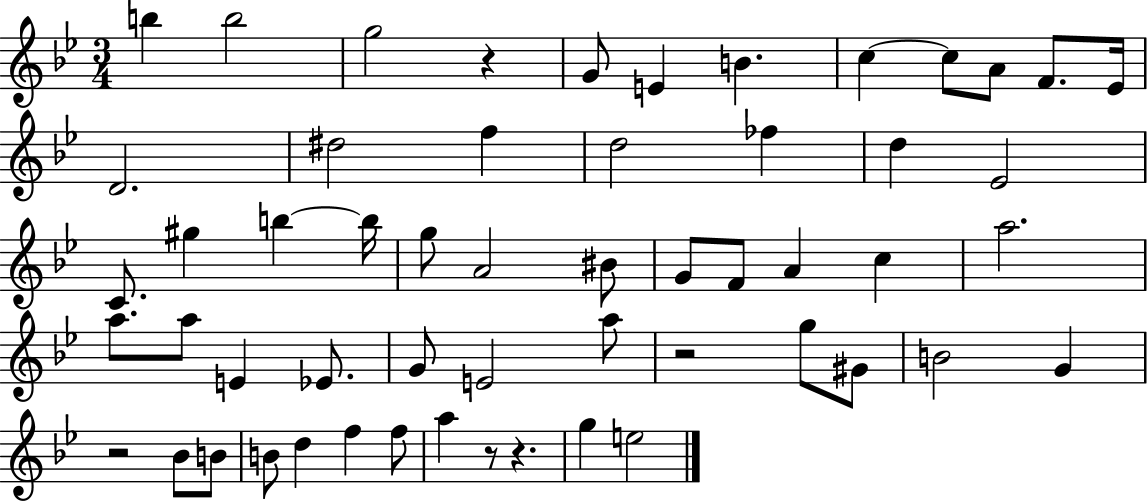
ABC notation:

X:1
T:
M:3/4
L:1/8
K:Bb
=b2 =b4 | g4 z2 | G =E2 =B3 | c2- c A F3/2 E/2 |
D6 | ^d4 f2 | d4 _f2 | d2 E4 |
C3/2 ^g2 =b2- =b/2 | g A4 ^B | G F A2 c2 | a6 |
a3/2 a =E2 _E3/2 | G =E4 a | z4 g ^G | =B4 G2 |
z4 B =B | =B d2 f2 f | a2 z z3 | g2 =e4 |]